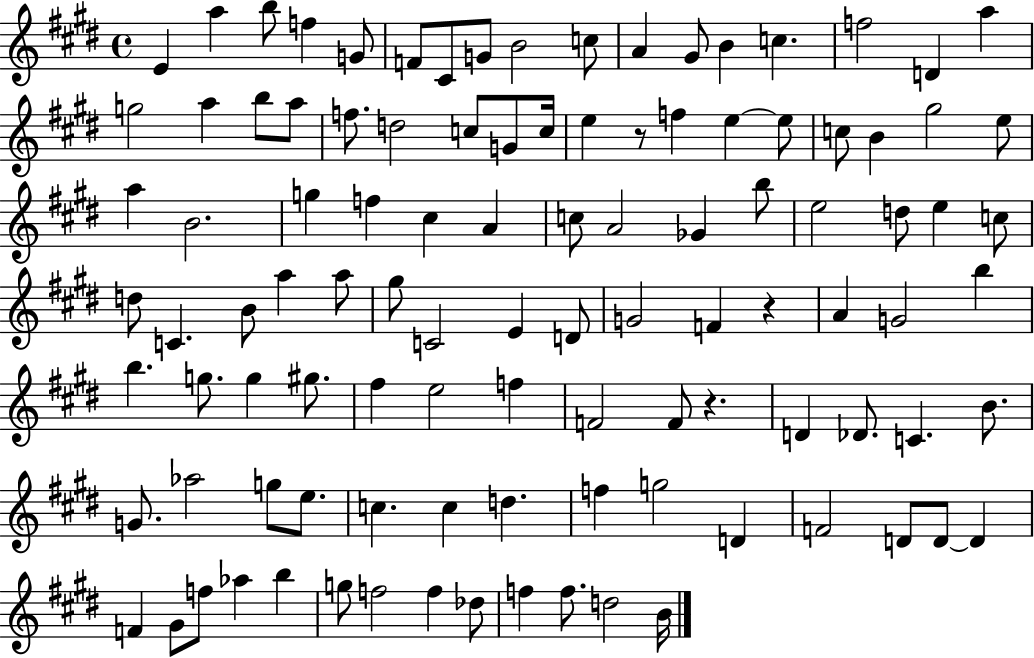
E4/q A5/q B5/e F5/q G4/e F4/e C#4/e G4/e B4/h C5/e A4/q G#4/e B4/q C5/q. F5/h D4/q A5/q G5/h A5/q B5/e A5/e F5/e. D5/h C5/e G4/e C5/s E5/q R/e F5/q E5/q E5/e C5/e B4/q G#5/h E5/e A5/q B4/h. G5/q F5/q C#5/q A4/q C5/e A4/h Gb4/q B5/e E5/h D5/e E5/q C5/e D5/e C4/q. B4/e A5/q A5/e G#5/e C4/h E4/q D4/e G4/h F4/q R/q A4/q G4/h B5/q B5/q. G5/e. G5/q G#5/e. F#5/q E5/h F5/q F4/h F4/e R/q. D4/q Db4/e. C4/q. B4/e. G4/e. Ab5/h G5/e E5/e. C5/q. C5/q D5/q. F5/q G5/h D4/q F4/h D4/e D4/e D4/q F4/q G#4/e F5/e Ab5/q B5/q G5/e F5/h F5/q Db5/e F5/q F5/e. D5/h B4/s